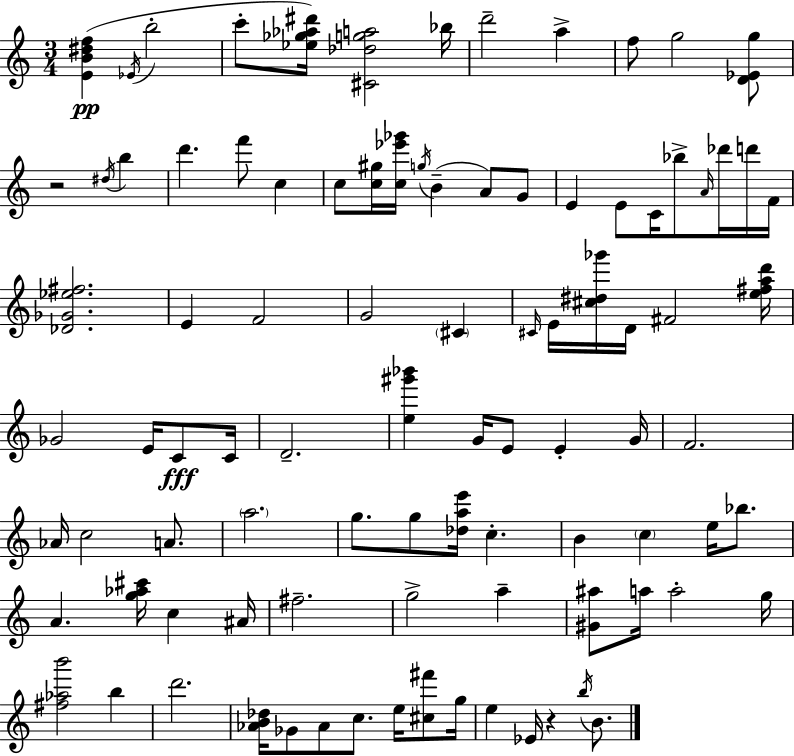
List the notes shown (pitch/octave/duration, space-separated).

[E4,B4,D#5,F5]/q {Eb4/s} B5/h C6/e [Eb5,Gb5,Ab5,D#6]/s [C#4,Db5,G5,A5]/h Bb5/s D6/h A5/q F5/e G5/h [D4,Eb4,G5]/e R/h {D#5/s} B5/q D6/q. F6/e C5/q C5/e [C5,G#5]/s [C5,Eb6,Gb6]/s {G5/s} B4/q A4/e G4/e E4/q E4/e C4/s Bb5/e {A4/s} Db6/s D6/s F4/s [Db4,Gb4,Eb5,F#5]/h. E4/q F4/h G4/h C#4/q {C#4/s} E4/s [C#5,D#5,Gb6]/s D4/s F#4/h [E5,F#5,A5,D6]/s Gb4/h E4/s C4/e C4/s D4/h. [E5,G#6,Bb6]/q G4/s E4/e E4/q G4/s F4/h. Ab4/s C5/h A4/e. A5/h. G5/e. G5/e [Db5,A5,E6]/s C5/q. B4/q C5/q E5/s Bb5/e. A4/q. [G5,Ab5,C#6]/s C5/q A#4/s F#5/h. G5/h A5/q [G#4,A#5]/e A5/s A5/h G5/s [F#5,Ab5,B6]/h B5/q D6/h. [Ab4,B4,Db5]/s Gb4/e Ab4/e C5/e. E5/s [C#5,F#6]/e G5/s E5/q Eb4/s R/q {B5/s} B4/e.